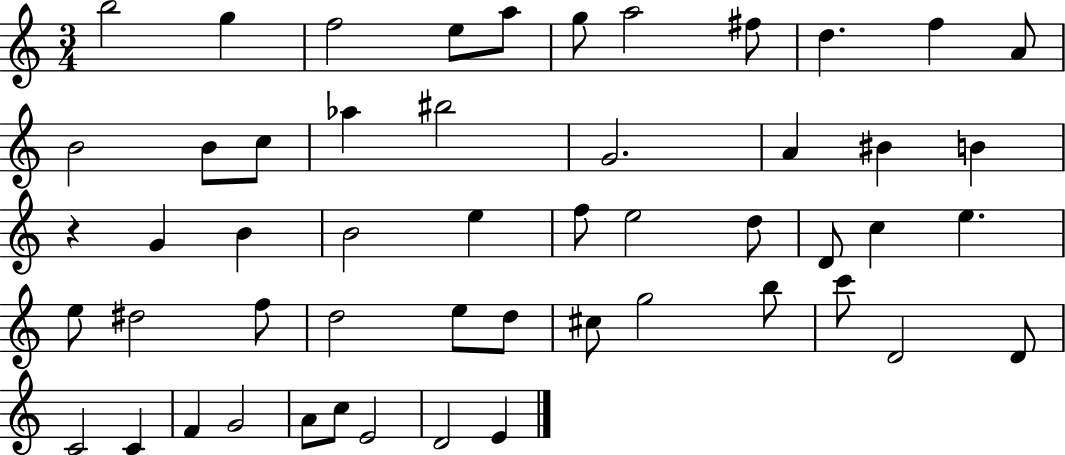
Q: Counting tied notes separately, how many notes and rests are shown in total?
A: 52